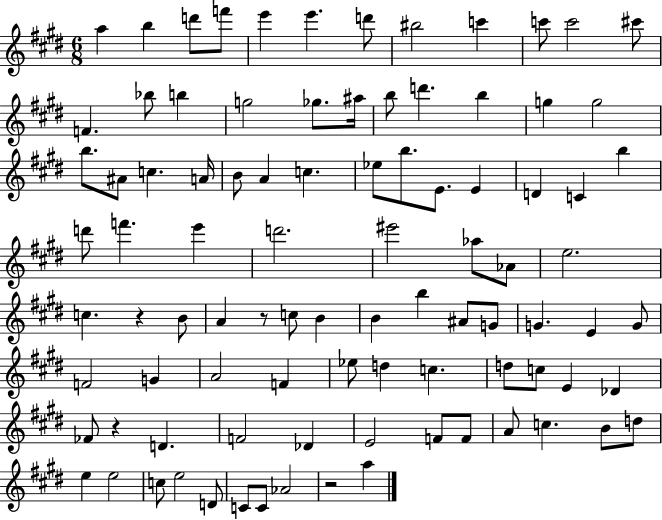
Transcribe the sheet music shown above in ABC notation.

X:1
T:
M:6/8
L:1/8
K:E
a2 b2 =d' =f' | e'2 e'3 =d' | ^b4 =c'2 | =c' =c'4 ^c' |
=F3 _b =b2 | =g4 _g3/2 ^a/2 | b =d'3 b2 | =g2 =g4 |
b3/2 ^A =c3 =A/2 | B A2 =c3 | _e b3/2 =E3/2 =E2 | =D2 =C2 b2 |
=d' =f'3 e'2 | =d'6 | ^e'4 _a _A | e6 |
=c3 z2 B | A2 z =c B2 | B2 b2 ^A =G | =G3 E2 =G |
=F4 =G2 | A4 =F2 | _e =d2 =c3 | =d =c E2 _D2 |
_F z2 =D3 | =F4 _D2 | E4 =F =F | A =c3 B =d |
e2 e4 | =c e4 =D | =C =C _A4 | z4 a2 |]